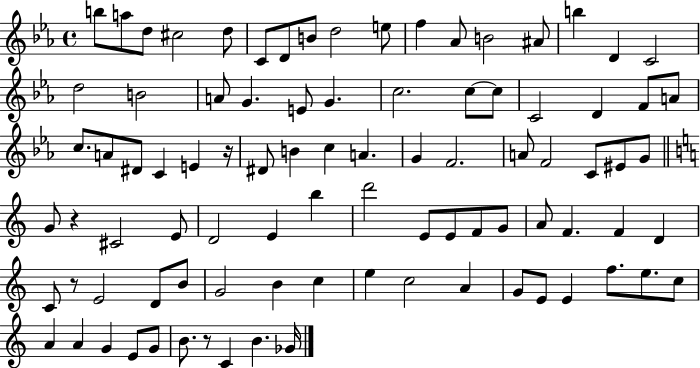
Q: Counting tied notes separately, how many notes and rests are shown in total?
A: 90